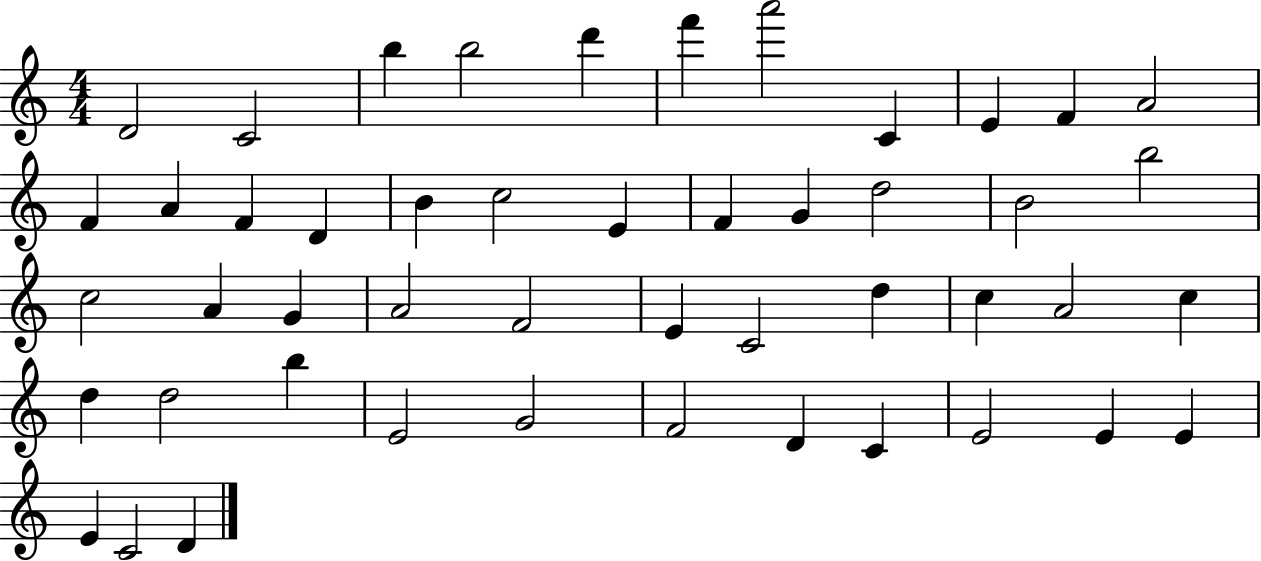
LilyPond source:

{
  \clef treble
  \numericTimeSignature
  \time 4/4
  \key c \major
  d'2 c'2 | b''4 b''2 d'''4 | f'''4 a'''2 c'4 | e'4 f'4 a'2 | \break f'4 a'4 f'4 d'4 | b'4 c''2 e'4 | f'4 g'4 d''2 | b'2 b''2 | \break c''2 a'4 g'4 | a'2 f'2 | e'4 c'2 d''4 | c''4 a'2 c''4 | \break d''4 d''2 b''4 | e'2 g'2 | f'2 d'4 c'4 | e'2 e'4 e'4 | \break e'4 c'2 d'4 | \bar "|."
}